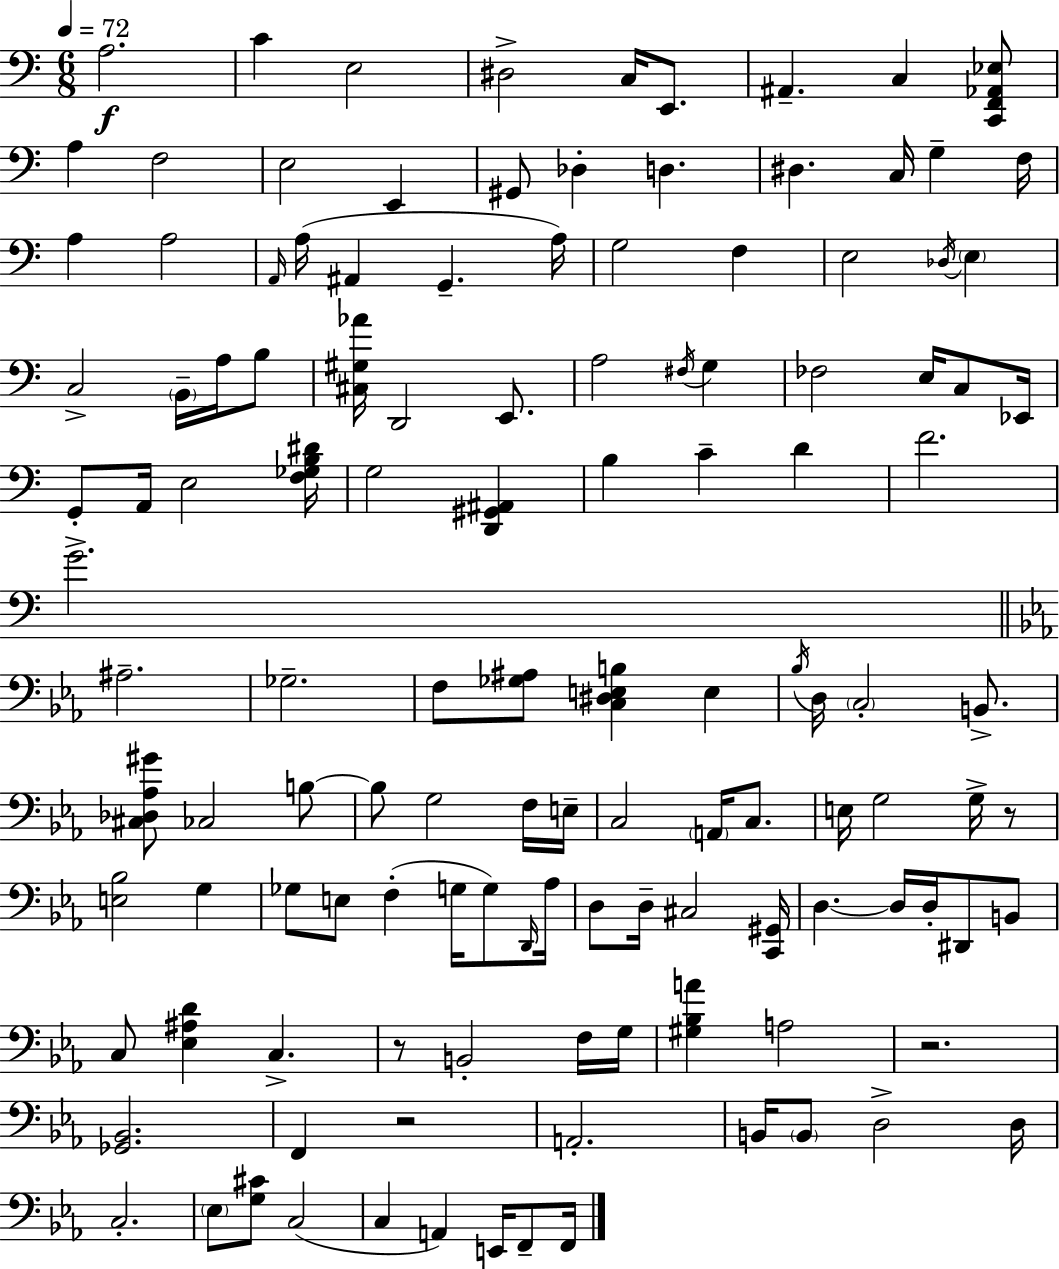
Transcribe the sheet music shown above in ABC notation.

X:1
T:
M:6/8
L:1/8
Q:1/4=72
K:C clef=bass
!f!A,6 | C2 E,4 | !accent!^D,4 C,/2 E,,3/2 | !tenuto!^A,,3 C,2 [C,,F,,_A,,_E,] |
A,2 F,4 | E,4 E,,2 | ^G,, ._D,2 =D,3 | ^D,3 C,/2 !tenuto!G,2 F,/2 |
A,2 A,4 | {A,,/2} (A,/2 ^A,,2 !tenuto!G,,3 =A,/2) | G,4 F,2 | E,4 {/_D,/2} E,2 |
!accent!C,4 !tenuto!B,,/2 A,/2 B, | [^C,^G,_A]/2 D,,4 E,,3/2 | A,4 {/^F,/2} G,2 | _F,4 E,/2 C, _E,,/2 |
.G,, A,,/2 E,4 [F,_G,B,^D]/2 | G,4 [D,,^G,,^A,,]2 | B,2 !tenuto!C2 D2 | F6 |
!accent!G6 ||
K:Cm clef=bass
!tenuto!^A,6 | !tenuto!_G,6 | F, [_G,^A,] [C,^D,=E,=B,]2 =E,2 | {/B,/2} D,/2 .C,4 !accent!=B,,3/2 |
[^C,_D,A,^G] _C,4 =B,- | =B, G,4 F,/2 !tenuto!=E,/2 | C,4 =A,,/2 C,3/2 | =E,/2 G,4 !accent!G,/2 z |
[=E,B,]4 G,2 | _G, =E, (.F,2 =G,/2 =G,) {D,,/2} A,/2 | D, !tenuto!D,/2 ^C,4 [=C,,^G,,]/2 | D,3- D,/2 .D,/2 ^D,, =B,, |
C, [E,^A,D]2 !accent!C,3 | z .=B,,4 F,/2 G,/2 | [^G,B,=A]2 =A,4 | z6 |
[_G,,B,,]6 | F,,2 z4 | .=A,,6 | =B,,/2 =B,, !accent!D,4 D,/2 |
.C,6 | E, [G,^C] (=C,4 | C,2 =A,,2) =E,,/2 !tenuto!F,, F,,/2 |]